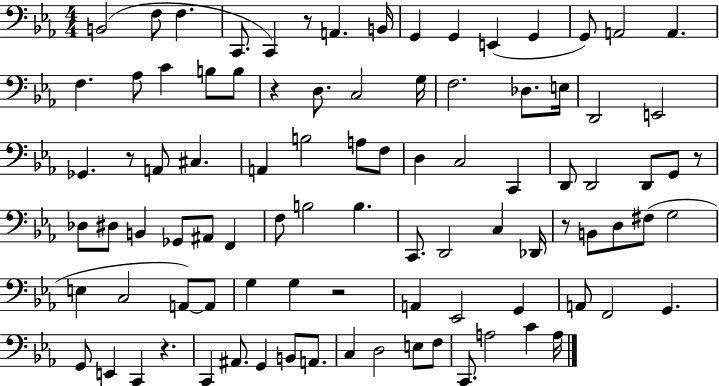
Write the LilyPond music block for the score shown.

{
  \clef bass
  \numericTimeSignature
  \time 4/4
  \key ees \major
  b,2( f8 f4. | c,8. c,4) r8 a,4. b,16 | g,4 g,4 e,4( g,4 | g,8) a,2 a,4. | \break f4. aes8 c'4 b8 b8 | r4 d8. c2 g16 | f2. des8. e16 | d,2 e,2 | \break ges,4. r8 a,8 cis4. | a,4 b2 a8 f8 | d4 c2 c,4 | d,8 d,2 d,8 g,8 r8 | \break des8 dis8 b,4 ges,8 ais,8 f,4 | f8 b2 b4. | c,8. d,2 c4 des,16 | r8 b,8 d8 fis8( g2 | \break e4 c2 a,8~) a,8 | g4 g4 r2 | a,4 ees,2 g,4 | a,8 f,2 g,4. | \break g,8 e,4 c,4 r4. | c,4 ais,8. g,4 b,8 a,8. | c4 d2 e8 f8 | c,8. a2 c'4 a16 | \break \bar "|."
}